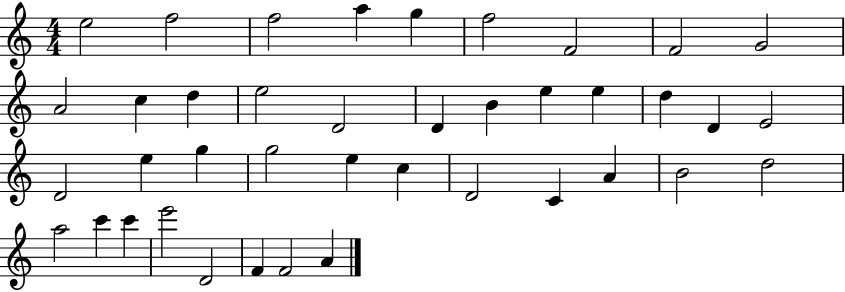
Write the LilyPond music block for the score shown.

{
  \clef treble
  \numericTimeSignature
  \time 4/4
  \key c \major
  e''2 f''2 | f''2 a''4 g''4 | f''2 f'2 | f'2 g'2 | \break a'2 c''4 d''4 | e''2 d'2 | d'4 b'4 e''4 e''4 | d''4 d'4 e'2 | \break d'2 e''4 g''4 | g''2 e''4 c''4 | d'2 c'4 a'4 | b'2 d''2 | \break a''2 c'''4 c'''4 | e'''2 d'2 | f'4 f'2 a'4 | \bar "|."
}